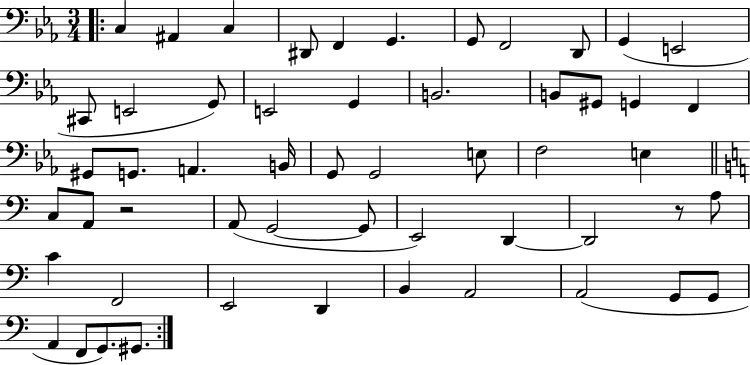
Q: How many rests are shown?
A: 2